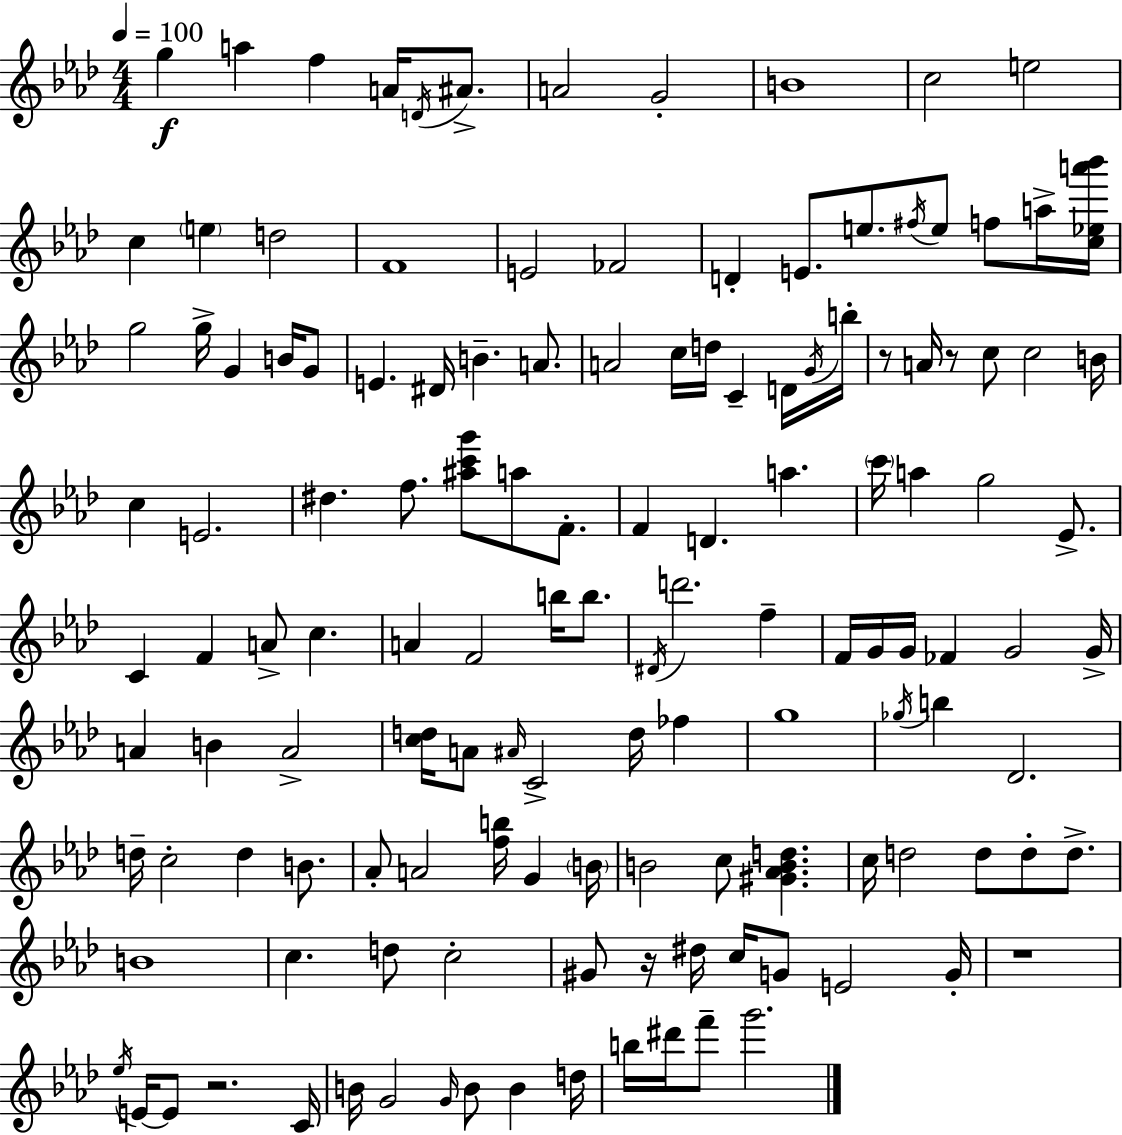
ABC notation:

X:1
T:
M:4/4
L:1/8
Q:1/4=100
K:Ab
!f!g2 =a2 f2 =A/2 {/=D/2} !accent!^A3/2 | =A4 .G4 | =B8 | c4 =e4 |
c2 =e2 =d4 | F8 | =E4 _F4 | .=D2 =E3/2 =e3/2 {/^f/2} =e =f !accent!=a/2 [c_e=a'b']/2 |
g4 !accent!g/2 G2 =B/2 G | =E3 ^D/2 !tenuto!=B3 =A3/2 | =A4 c/2 =d/2 !tenuto!C2 =D/2 {/G/2} .=b/2 | z =A/2 z c c4 =B/2 |
c2 =E6 | ^d3 f3/2 [^ac'g'] =a .F3/2 | F2 =D3 =a3 | c'/2 =a2 g4 !accent!E3/2 |
C2 F2 !accent!=A c3 | =A2 F4 =b/2 =b3/2 | {/^D/2} =d'6 !tenuto!f2 | F/2 G/2 G/2 _F2 G4 !accent!G/2 |
=A2 =B2 !accent!=A4 | [c=d]/2 =A {^A/2} !accent!C4 =d/2 _f2 | g8 | {/_g/2} =b2 D6 |
!tenuto!=d/2 .c4 =d2 =B3/2 | .A =A4 [f=b]/2 G2 =B/2 | =B4 c [^GA=B=d]3 | c/2 =d4 =d .=d !accent!=d3/2 |
=B8 | c3 =d .c4 | ^G z/2 ^d/2 c/2 =G =E4 .=G/2 | z8 |
{/e/2} =E/2- =E z6 C/2 | =B/2 G4 {G/2} =B =B2 =d/2 | =b/2 ^d'/2 !tenuto!f' g'6 |]